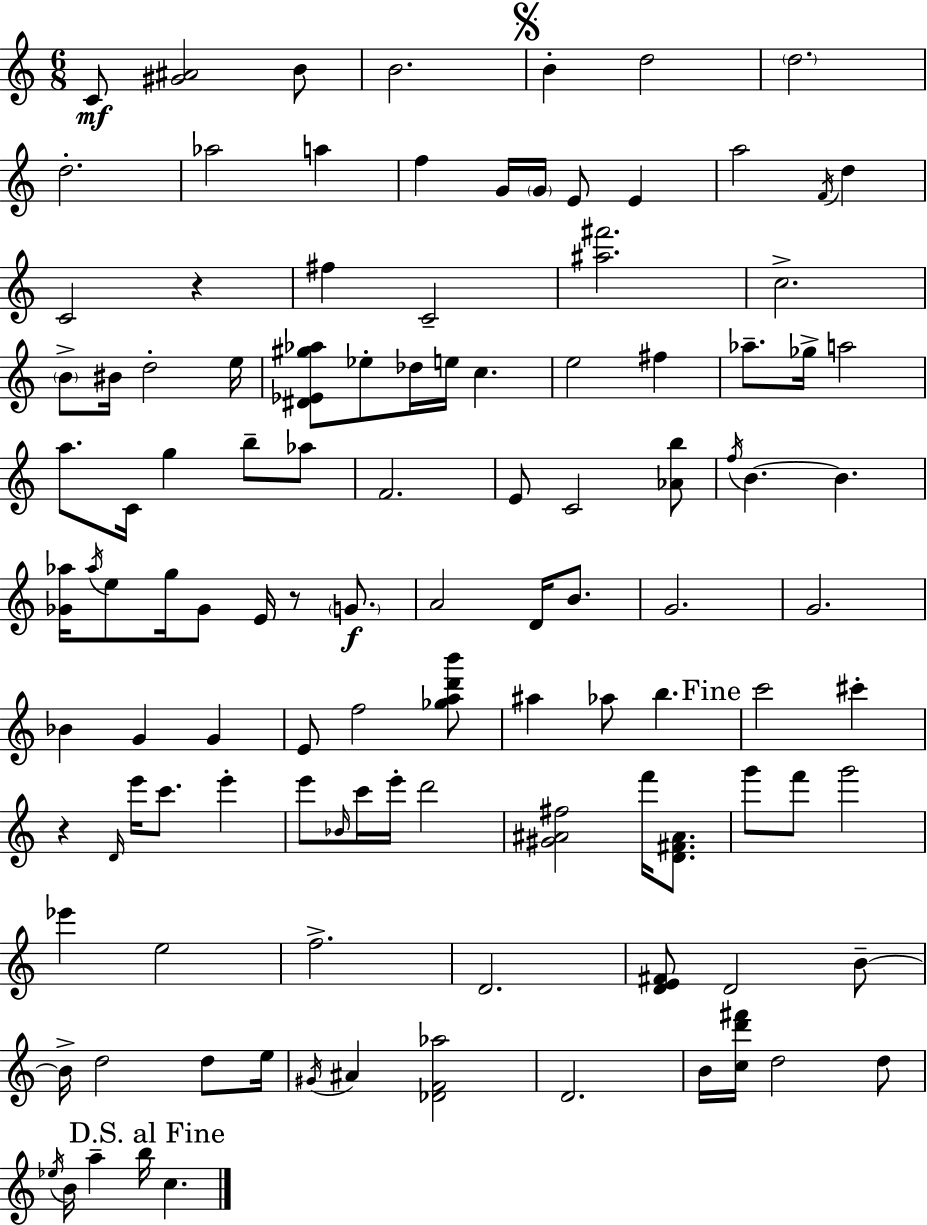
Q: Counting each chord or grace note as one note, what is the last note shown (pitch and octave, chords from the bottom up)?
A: C5